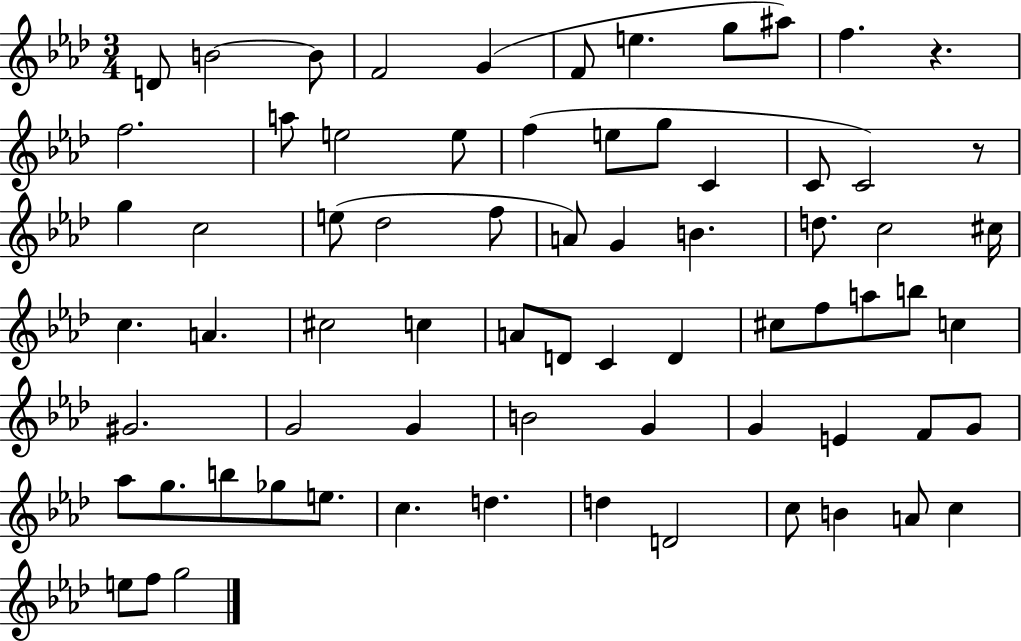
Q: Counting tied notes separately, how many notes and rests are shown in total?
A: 71